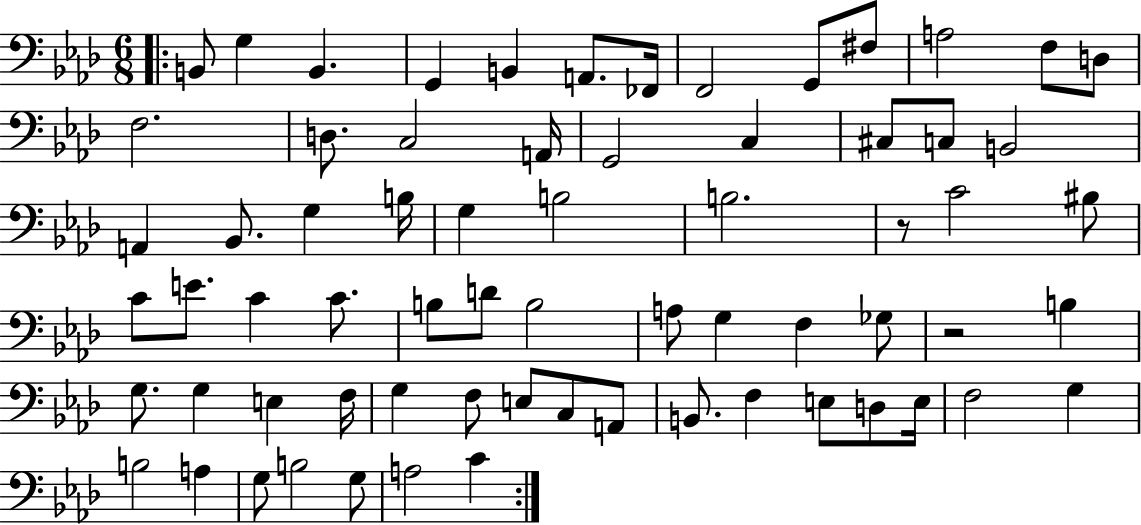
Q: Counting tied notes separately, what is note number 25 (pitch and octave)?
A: G3